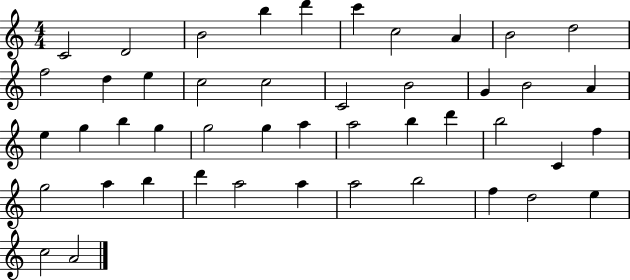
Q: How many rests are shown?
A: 0